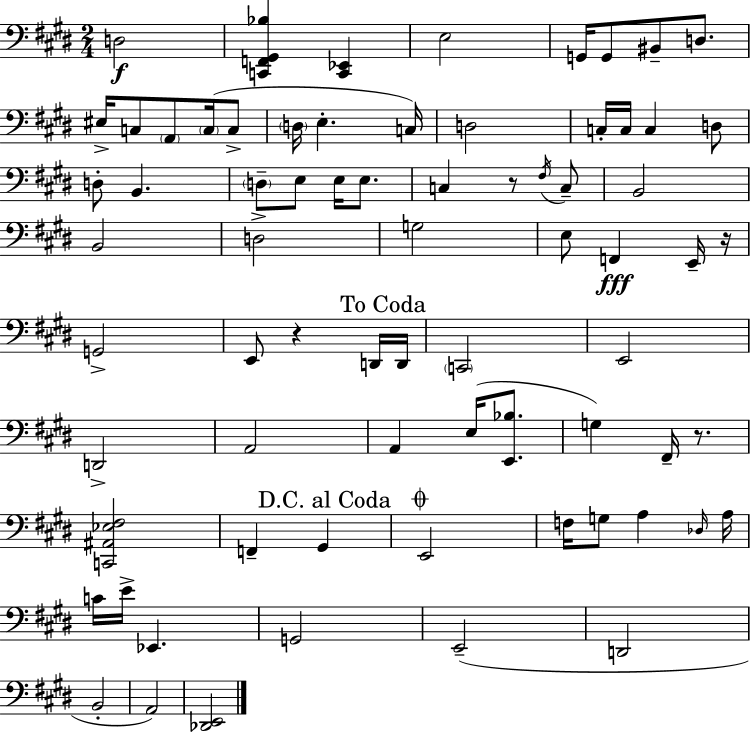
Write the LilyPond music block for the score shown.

{
  \clef bass
  \numericTimeSignature
  \time 2/4
  \key e \major
  d2\f | <c, f, gis, bes>4 <c, ees,>4 | e2 | g,16 g,8 bis,8-- d8. | \break eis16-> c8 \parenthesize a,8 \parenthesize c16( c8-> | \parenthesize d16 e4.-. c16) | d2 | c16-. c16 c4 d8 | \break d8-. b,4. | \parenthesize d8-- e8 e16 e8. | c4 r8 \acciaccatura { fis16 } c8-- | b,2 | \break b,2 | d2-> | g2 | e8 f,4\fff e,16-- r16 | \break g,2-> | e,8 r4 d,16 d,16 | \once \override Score.RehearsalMark.break-visibility = #begin-of-line-invisible \once \override Score.RehearsalMark.self-alignment-X = #RIGHT \mark "To Coda" \parenthesize c,2 | e,2 | \break d,2-> | a,2 | a,4 e16( <e, bes>8. | g4) fis,16-- r8. | \break <c, ais, ees fis>2 | f,4-- gis,4 | \once \override Score.RehearsalMark.break-visibility = #begin-of-line-invisible \once \override Score.RehearsalMark.self-alignment-X = #RIGHT \mark "D.C. al Coda" <>^\markup { \musicglyph "scripts.coda" } e,2 | f16 g8 a4 \grace { des16 } a16 | \break c'16 e'16-> ees,4. | g,2 | e,2--( | d,2 | \break b,2-. | a,2) | <des, e,>2 | \bar "|."
}